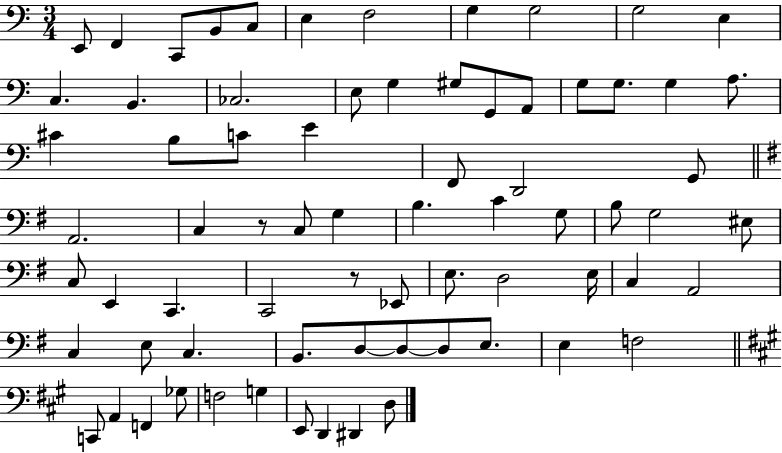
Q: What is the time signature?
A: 3/4